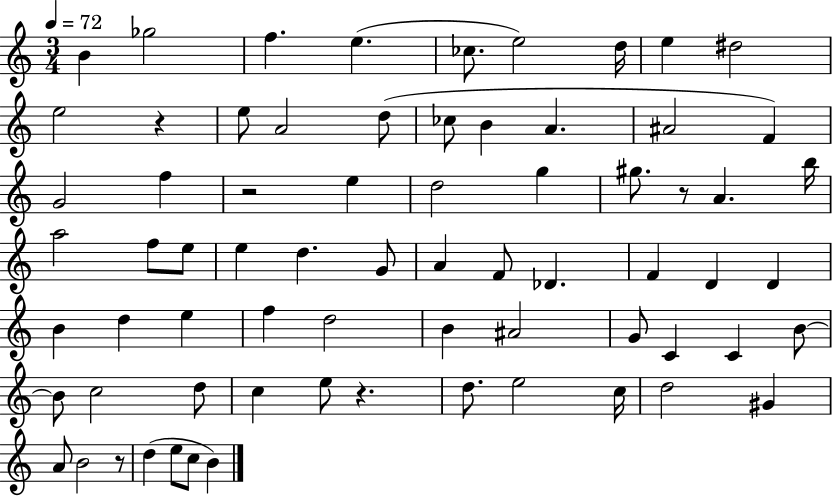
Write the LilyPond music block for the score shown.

{
  \clef treble
  \numericTimeSignature
  \time 3/4
  \key c \major
  \tempo 4 = 72
  b'4 ges''2 | f''4. e''4.( | ces''8. e''2) d''16 | e''4 dis''2 | \break e''2 r4 | e''8 a'2 d''8( | ces''8 b'4 a'4. | ais'2 f'4) | \break g'2 f''4 | r2 e''4 | d''2 g''4 | gis''8. r8 a'4. b''16 | \break a''2 f''8 e''8 | e''4 d''4. g'8 | a'4 f'8 des'4. | f'4 d'4 d'4 | \break b'4 d''4 e''4 | f''4 d''2 | b'4 ais'2 | g'8 c'4 c'4 b'8~ | \break b'8 c''2 d''8 | c''4 e''8 r4. | d''8. e''2 c''16 | d''2 gis'4 | \break a'8 b'2 r8 | d''4( e''8 c''8 b'4) | \bar "|."
}